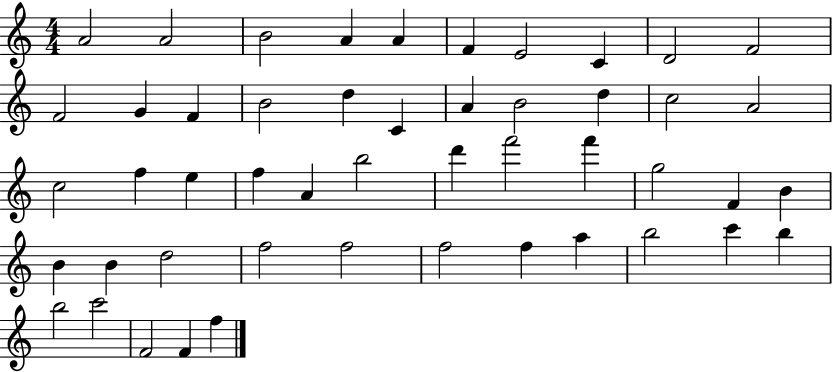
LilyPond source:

{
  \clef treble
  \numericTimeSignature
  \time 4/4
  \key c \major
  a'2 a'2 | b'2 a'4 a'4 | f'4 e'2 c'4 | d'2 f'2 | \break f'2 g'4 f'4 | b'2 d''4 c'4 | a'4 b'2 d''4 | c''2 a'2 | \break c''2 f''4 e''4 | f''4 a'4 b''2 | d'''4 f'''2 f'''4 | g''2 f'4 b'4 | \break b'4 b'4 d''2 | f''2 f''2 | f''2 f''4 a''4 | b''2 c'''4 b''4 | \break b''2 c'''2 | f'2 f'4 f''4 | \bar "|."
}